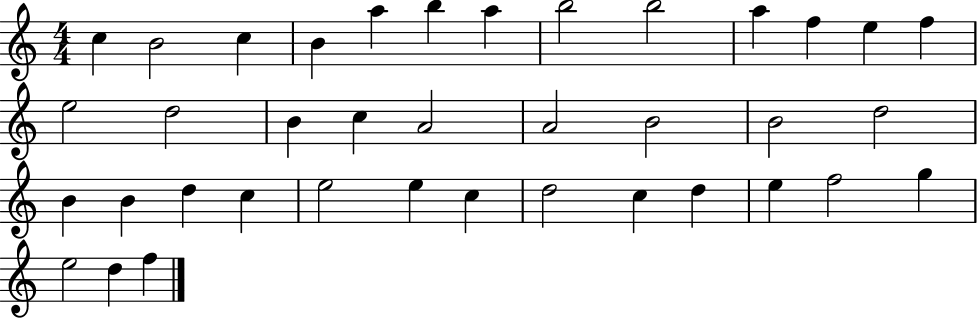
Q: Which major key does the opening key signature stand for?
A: C major